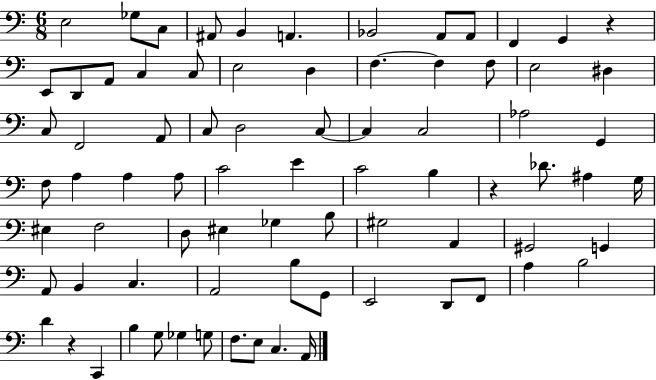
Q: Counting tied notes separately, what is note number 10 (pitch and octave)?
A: F2